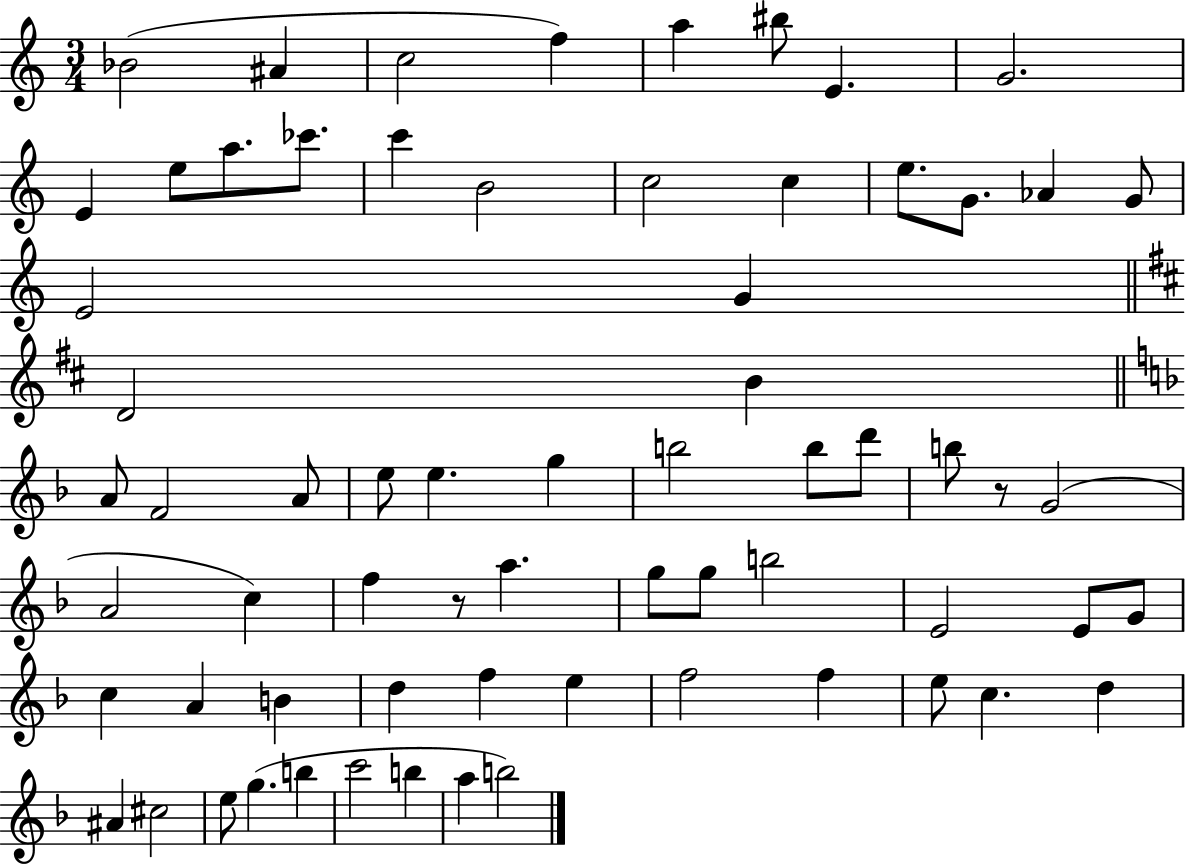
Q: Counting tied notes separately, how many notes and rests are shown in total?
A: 67